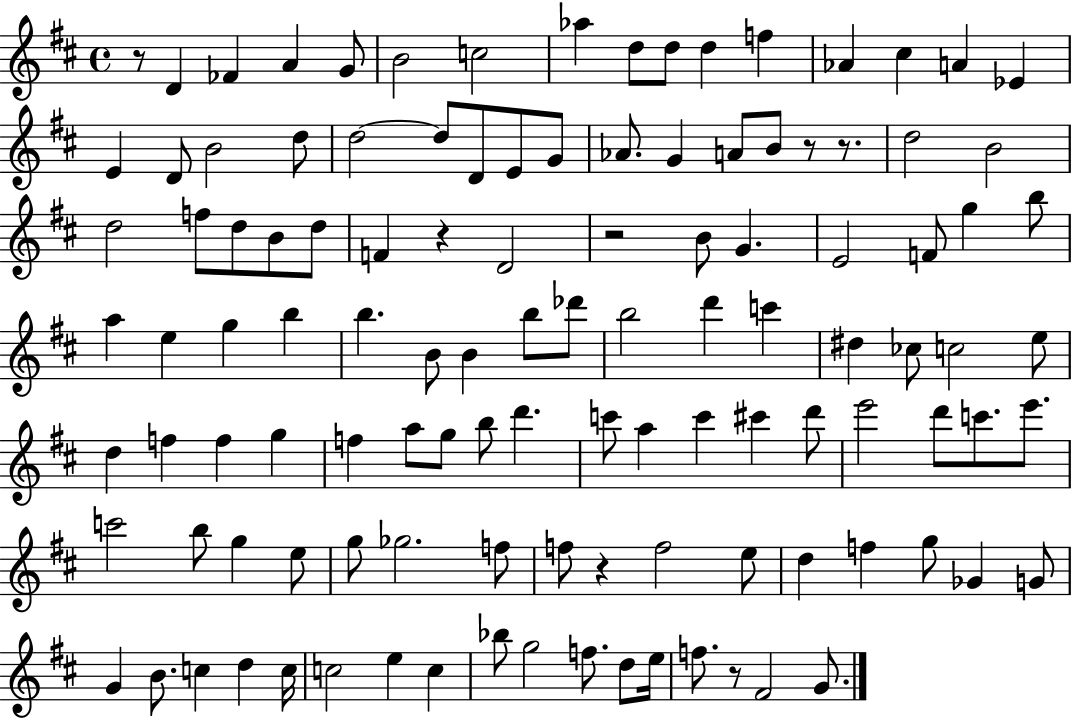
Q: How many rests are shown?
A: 7